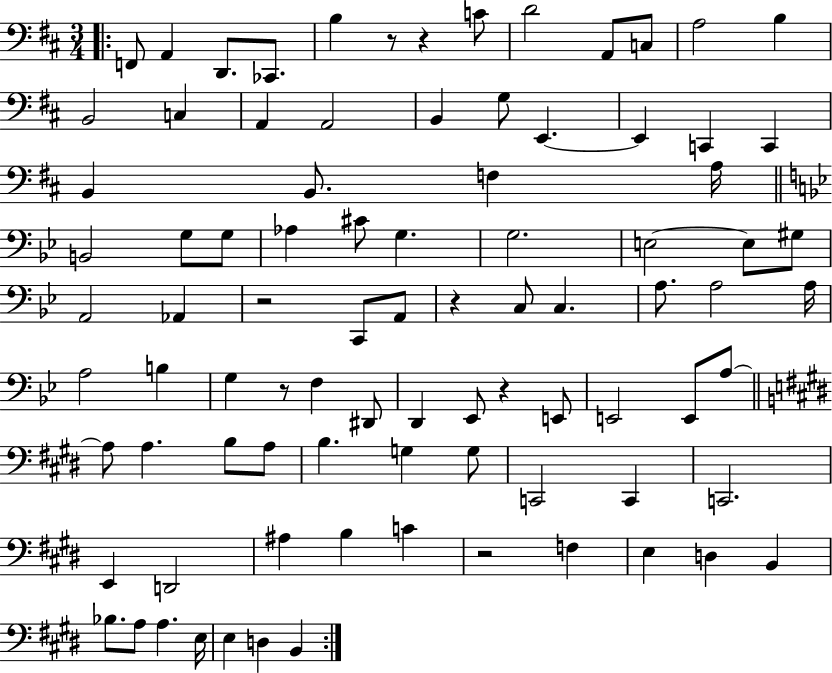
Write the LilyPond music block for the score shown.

{
  \clef bass
  \numericTimeSignature
  \time 3/4
  \key d \major
  \repeat volta 2 { \bar ".|:" f,8 a,4 d,8. ces,8. | b4 r8 r4 c'8 | d'2 a,8 c8 | a2 b4 | \break b,2 c4 | a,4 a,2 | b,4 g8 e,4.~ | e,4 c,4 c,4 | \break b,4 b,8. f4 a16 | \bar "||" \break \key g \minor b,2 g8 g8 | aes4 cis'8 g4. | g2. | e2~ e8 gis8 | \break a,2 aes,4 | r2 c,8 a,8 | r4 c8 c4. | a8. a2 a16 | \break a2 b4 | g4 r8 f4 dis,8 | d,4 ees,8 r4 e,8 | e,2 e,8 a8~ | \break \bar "||" \break \key e \major a8 a4. b8 a8 | b4. g4 g8 | c,2 c,4 | c,2. | \break e,4 d,2 | ais4 b4 c'4 | r2 f4 | e4 d4 b,4 | \break bes8. a8 a4. e16 | e4 d4 b,4 | }
}